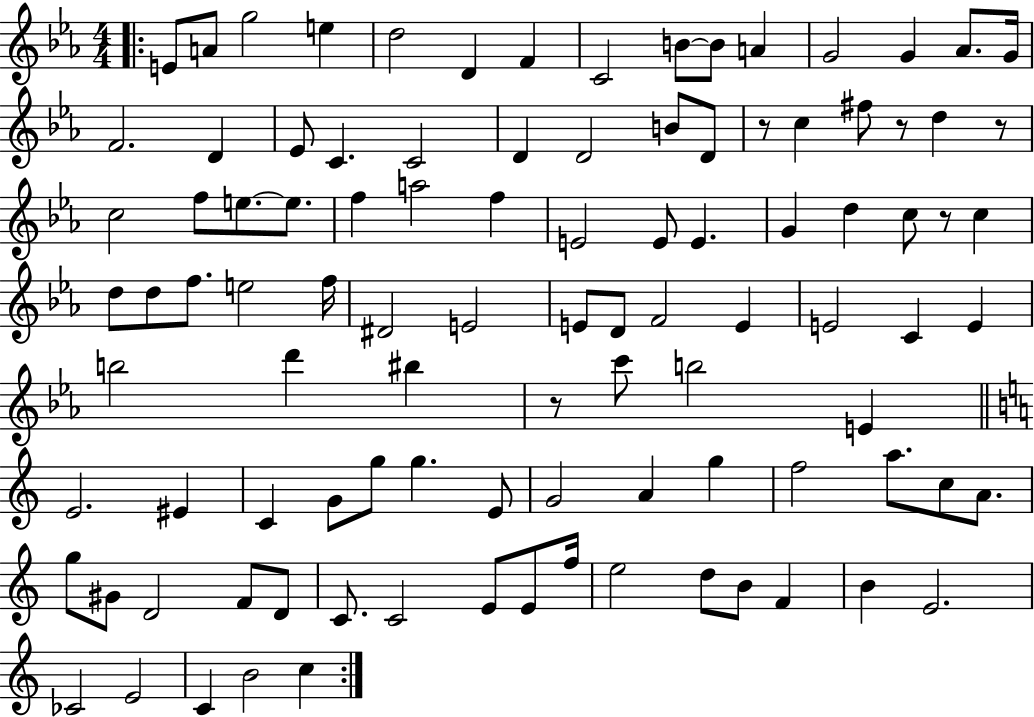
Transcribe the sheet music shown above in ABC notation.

X:1
T:
M:4/4
L:1/8
K:Eb
|: =E =A g4 =e2 | d4 D2 F2 | C4 =B- =B =A2 | G4 G2 A3/2 G/2 |
F6 D2 | E C3 C4 | D2 D4 =B D | z c2 ^f z d2 z |
c4 f =e3/2- =e3/2 | f2 =a4 f2 | =E4 =E =E3 | G2 d2 c z c2 |
d d f3/2 =e4 f/2 | ^D4 =E4 | =E D F4 =E2 | =E4 C2 =E2 |
=b4 d'2 ^b2 | z c' =b4 =E2 ||
K:C
E6 ^E2 | C2 G g g3 E | G4 A2 g2 | f4 a3/2 c A3/2 |
g ^G D4 F D | C3/2 C4 E E f/2 | e4 d B F2 | B2 E6 |
_C4 E4 | C2 B4 c2 :|